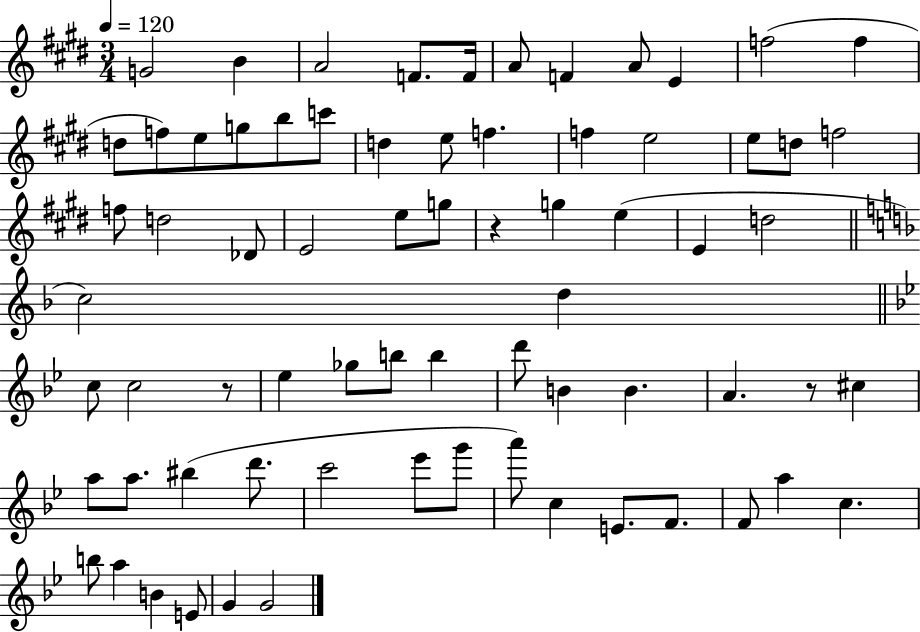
{
  \clef treble
  \numericTimeSignature
  \time 3/4
  \key e \major
  \tempo 4 = 120
  g'2 b'4 | a'2 f'8. f'16 | a'8 f'4 a'8 e'4 | f''2( f''4 | \break d''8 f''8) e''8 g''8 b''8 c'''8 | d''4 e''8 f''4. | f''4 e''2 | e''8 d''8 f''2 | \break f''8 d''2 des'8 | e'2 e''8 g''8 | r4 g''4 e''4( | e'4 d''2 | \break \bar "||" \break \key d \minor c''2) d''4 | \bar "||" \break \key g \minor c''8 c''2 r8 | ees''4 ges''8 b''8 b''4 | d'''8 b'4 b'4. | a'4. r8 cis''4 | \break a''8 a''8. bis''4( d'''8. | c'''2 ees'''8 g'''8 | a'''8) c''4 e'8. f'8. | f'8 a''4 c''4. | \break b''8 a''4 b'4 e'8 | g'4 g'2 | \bar "|."
}